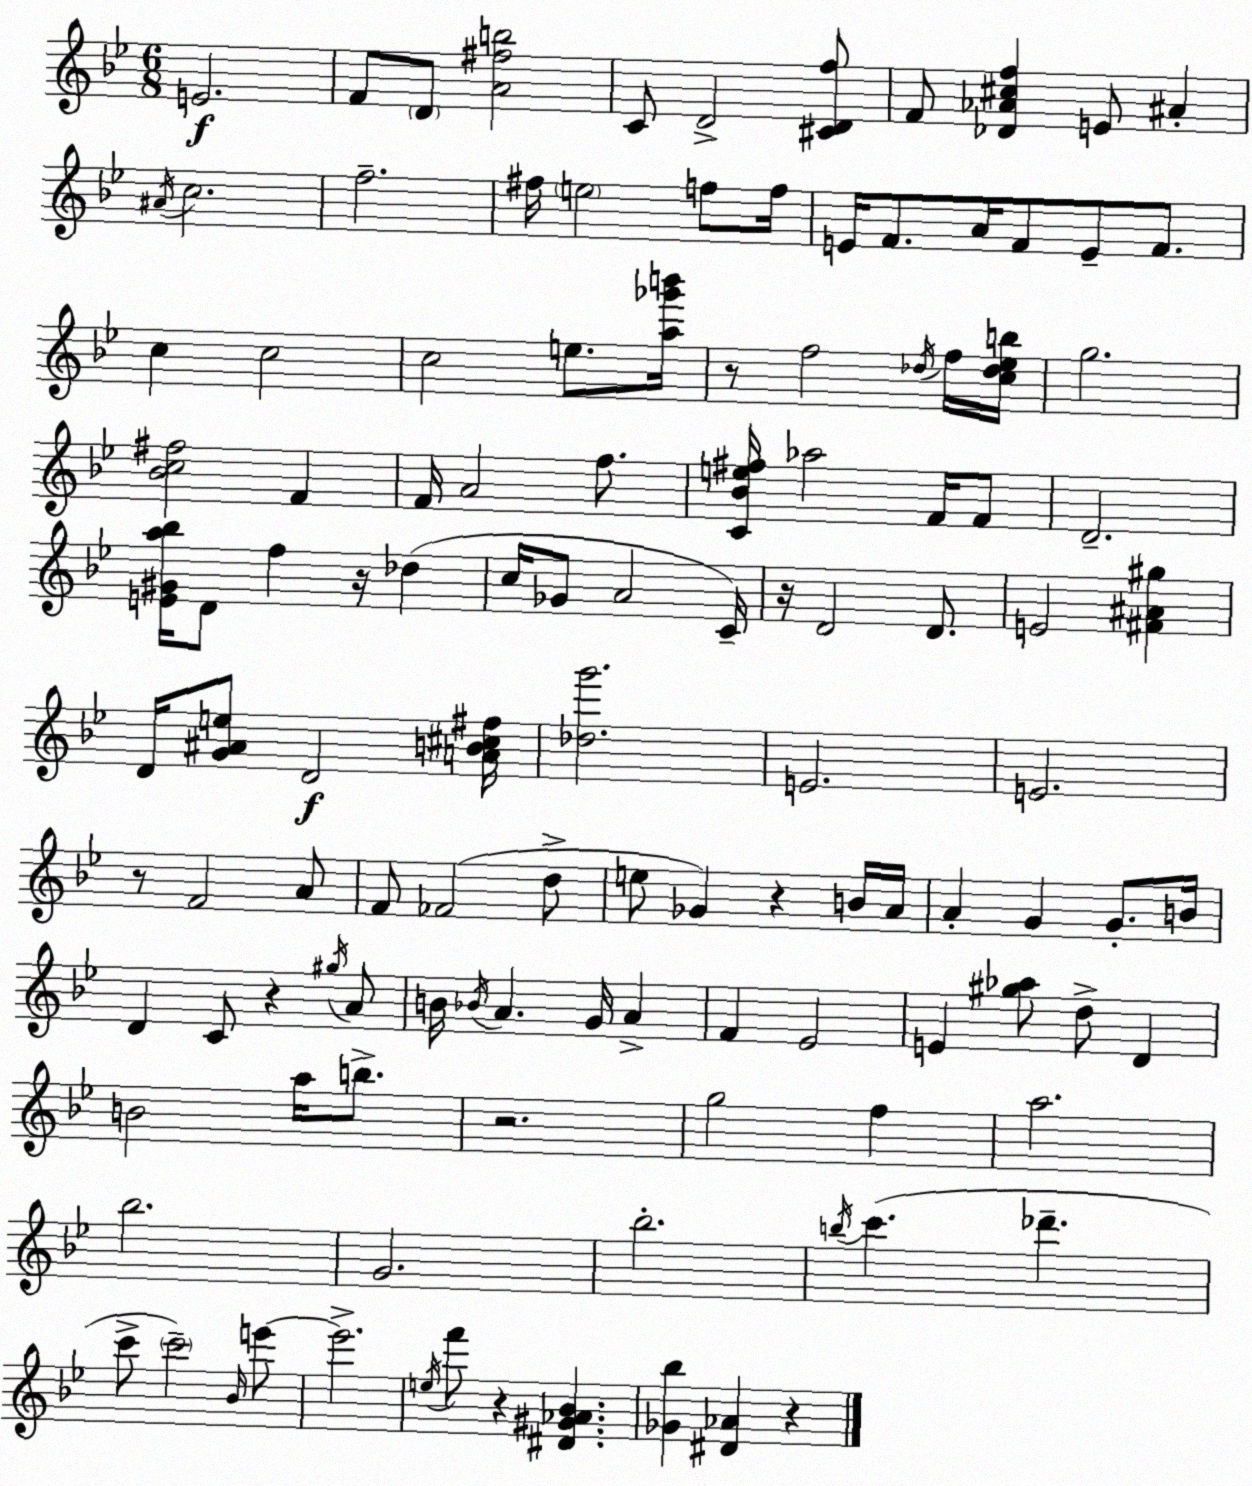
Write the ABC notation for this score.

X:1
T:
M:6/8
L:1/8
K:Bb
!f!=E6 | F D [A^f=b]4 | C !accent!D4 [^CDf] | F [_D_A^cf]2 =E .^A2 |
{/^A/2} c6 | !tenuto!f6 | ^f/2 =e4 =f =f/2 | =E/2 F3/2 A/2 F !tenuto!=E F3/2 |
c2 c4 | c4 =e3/2 [a_g'=b']/2 | z f4 {/_d/2} f/2 [c_de=b]/2 | g6 |
[Bc^f]4 =F2 | F/2 A4 f3/2 | [CB=e^f]/2 _a4 =F/2 =F | !tenuto!D6 |
[=E^Gab]/2 D f2 z/2 (_d2 | c/2 _G A4 !tenuto!C/2) | z/2 D4 D3/2 | =E4 [^F^A^g]2 |
D/2 [G^A=e] !f!D4 [=A=B^c^f]/2 | [_dg']6 | =E6 | =E6 |
z F4 A | F (_F4 !accent!d | =e _G2) z2 =B/2 A/2 | .A2 G2 .G3/2 =B/2 |
D2 C z2 {/^g/2} A | =B/2 {/_B/2} A3 G/2 !accent!A2 | F2 E4 | =E2 [^g_a] !accent!d D2 |
=B4 a/2 !accent!=b3/2 | z6 | g4 f2 | a6 |
b6 | G6 | .b6 | {/=b/2} (c'3 !tenuto!_d'3 |
!accent!c' !tenuto!c'4) {B/2} =e'- | !accent!=e'6 | {/=e/2} f' z2 [^D^G_AB]3 | [_Gb]2 [^D_A]2 z2 |]